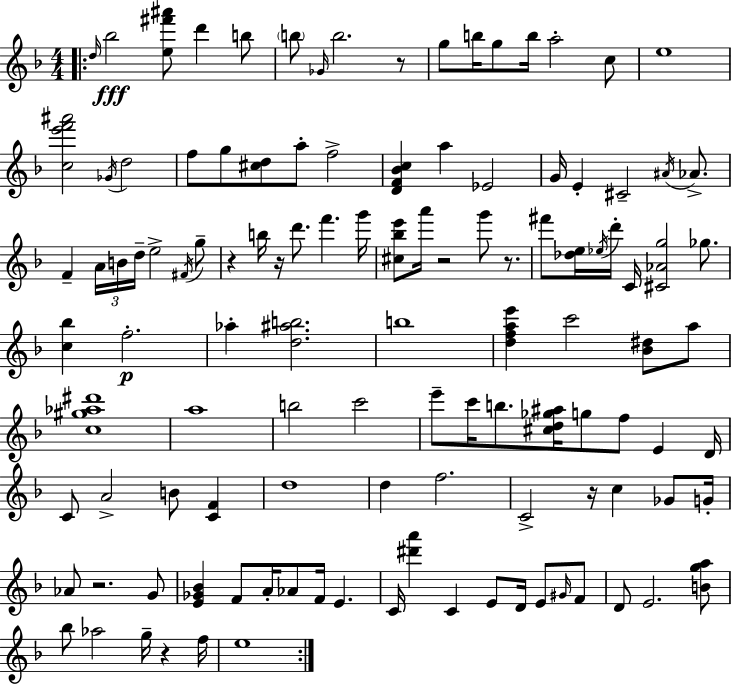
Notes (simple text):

{D5/s} Bb5/h [E5,F#6,A#6]/e D6/q B5/e B5/e {Gb4/s} B5/h. R/e G5/e B5/s G5/e B5/s A5/h C5/e E5/w [C5,E6,F6,A#6]/h {Gb4/s} D5/h F5/e G5/e [C#5,D5]/e A5/e F5/h [D4,F4,Bb4,C5]/q A5/q Eb4/h G4/s E4/q C#4/h {A#4/s} Ab4/e. F4/q 3(A4/s B4/s D5/s) E5/h {F#4/s} G5/e R/q B5/s R/s D6/e. F6/q. G6/s [C#5,Bb5,E6]/e A6/s R/h G6/e R/e. F#6/e [Db5,E5]/s {Eb5/s} D6/s C4/s [C#4,Ab4,G5]/h Gb5/e. [C5,Bb5]/q F5/h. Ab5/q [D5,A#5,B5]/h. B5/w [D5,F5,A5,E6]/q C6/h [Bb4,D#5]/e A5/e [C5,G#5,Ab5,D#6]/w A5/w B5/h C6/h E6/e C6/s B5/e. [C#5,D5,Gb5,A#5]/s G5/e F5/e E4/q D4/s C4/e A4/h B4/e [C4,F4]/q D5/w D5/q F5/h. C4/h R/s C5/q Gb4/e G4/s Ab4/e R/h. G4/e [E4,Gb4,Bb4]/q F4/e A4/s Ab4/e F4/s E4/q. C4/s [D#6,A6]/q C4/q E4/e D4/s E4/e {G#4/s} F4/e D4/e E4/h. [B4,G5,A5]/e Bb5/e Ab5/h G5/s R/q F5/s E5/w